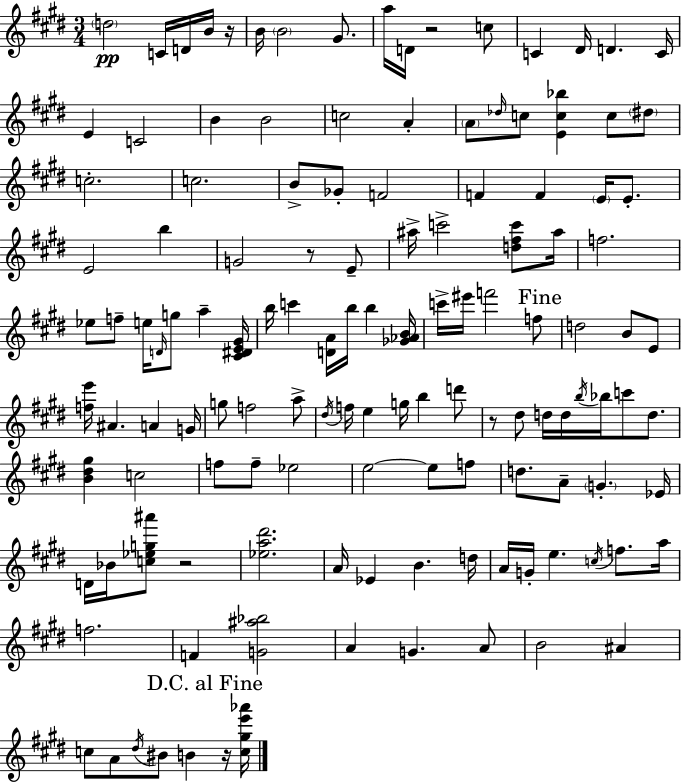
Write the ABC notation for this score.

X:1
T:
M:3/4
L:1/8
K:E
!pp!=d4 =C/2 =D/2 B/2 z/2 | B/2 B4 G3/2 | a/2 =D/2 z4 =c | =C2 D/2 =D3 =C/2 |
E2 =C4 | B2 B4 | =c4 .A2 | A {_d/2} =c [E=c_b]2 =c ^d |
.=c6 | =c6 | !accent!B ._G =F4 | =F2 =F2 E/2 .E3/2 |
E4 b2 | =G4 z !tenuto!E | !accent!^a/2 !accent!=c'4 [=df=c'] ^a/2 | =f6 |
_e !tenuto!=f =e/2 {=D/2} =g !tenuto!a2 [C^D=E^G]/2 | b/2 =c'2 [=DA]/2 b/2 b2 [_G_AB]/2 | !accent!=c'/2 ^e'/2 =f'4 =f "^Fine"| =d4 B E |
[=fe']/2 ^A3 =A2 =G/2 | =g =f4 !accent!a | {/d/2} =f/2 e2 =g/2 b2 =d' | z d =d/2 =d/2 {/b/2} _b/2 =c' =d3/2 |
[Bdg]2 =c4 | =f !tenuto!=f _e4 | e4- e =f | =d3/2 !tenuto!A .=G3 _E/2 |
=D/2 _B/2 [=c_e=g^a'] z4 | [_ead']6 | A/2 _E2 B3 =d/2 | A/2 .=G/2 e3 {/=c/2} =f3/2 a/2 |
=f6 | =F2 [=G^a_b]4 | A2 =G3 A | B4 ^A2 |
=c A {/d/2} ^B =B2 z/2 [=cge'_a']/2 "^D.C. al Fine"|]